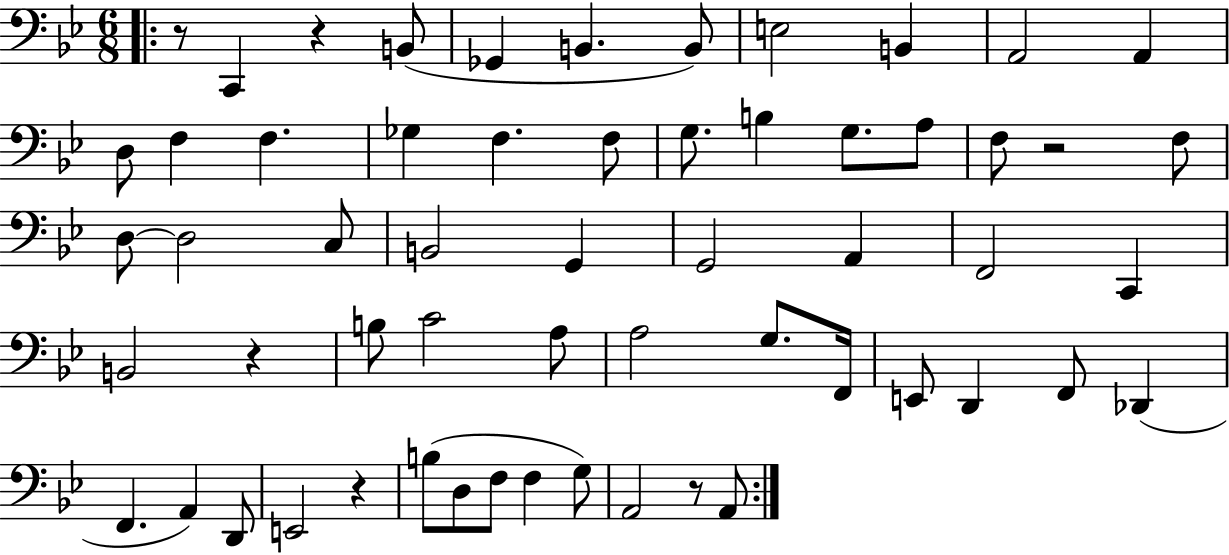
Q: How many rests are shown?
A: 6